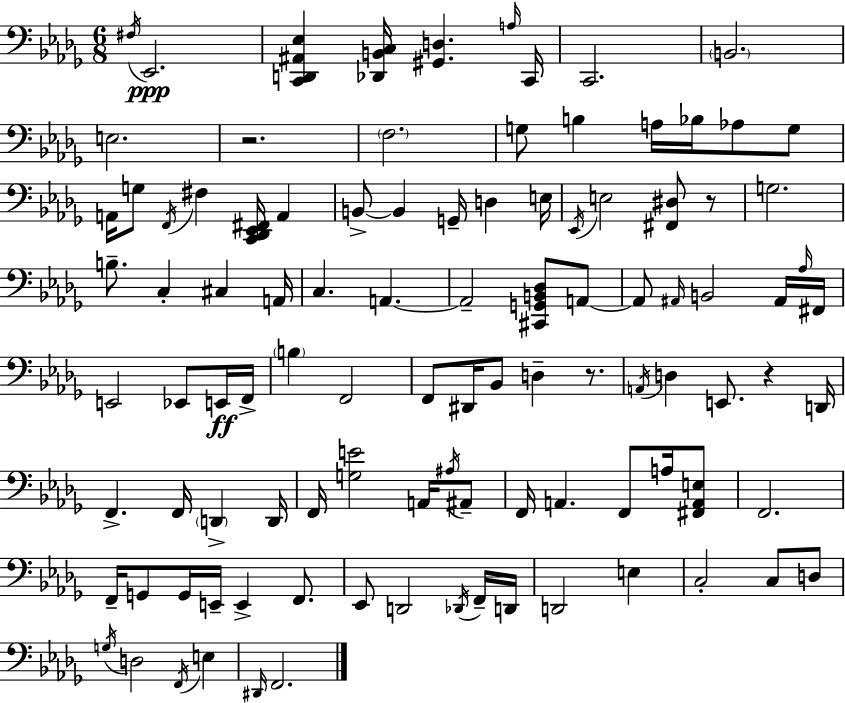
{
  \clef bass
  \numericTimeSignature
  \time 6/8
  \key bes \minor
  \acciaccatura { fis16 }\ppp ees,2. | <c, d, ais, ees>4 <des, b, c>16 <gis, d>4. \grace { a16 } c,16 | c,2. | \parenthesize b,2. | \break e2. | r2. | \parenthesize f2. | g8 b4 a16 bes16 aes8 g8 | \break a,16 g8 \acciaccatura { f,16 } fis4 <c, des, ees, fis,>16 a,4 | b,8->~ b,4 g,16-- d4 e16 | \acciaccatura { ees,16 } e2 <fis, dis>8 r8 | g2. | \break b8.-- c4-. cis4 a,16 | c4. a,4.~ | a,2-- <cis, g, b, des>8 a,8~ | a,8 \grace { ais,16 } b,2 ais,16 \grace { aes16 } fis,16 | \break e,2 ees,8 e,16\ff f,16-> | \parenthesize b4 f,2 | f,8 dis,16 bes,8 d4-- r8. | \acciaccatura { a,16 } d4 e,8. r4 d,16 | \break f,4.-> f,16 \parenthesize d,4-> d,16 | f,16 <g e'>2 a,16 \acciaccatura { ais16 } ais,8-- | f,16 a,4. f,8 a16 <fis, a, e>8 | f,2. | \break f,16-- g,8 g,16 e,16-- e,4-> f,8. | ees,8 d,2 \acciaccatura { des,16 } f,16-- d,16 | d,2 e4 | c2-. c8 d8 | \break \acciaccatura { g16 } d2 \acciaccatura { f,16 } e4 | \grace { dis,16 } f,2. | \bar "|."
}